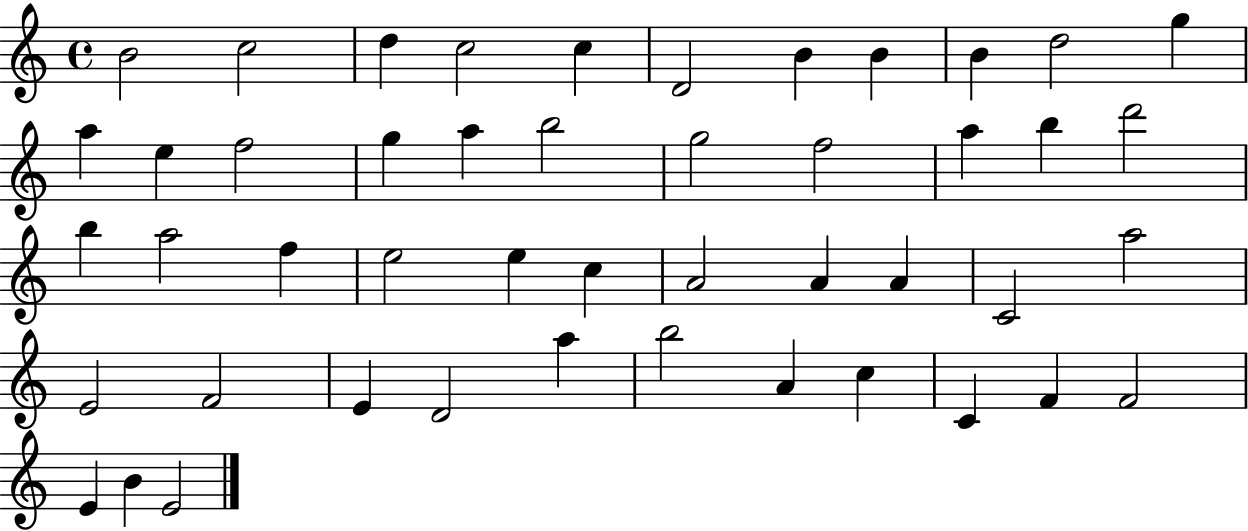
B4/h C5/h D5/q C5/h C5/q D4/h B4/q B4/q B4/q D5/h G5/q A5/q E5/q F5/h G5/q A5/q B5/h G5/h F5/h A5/q B5/q D6/h B5/q A5/h F5/q E5/h E5/q C5/q A4/h A4/q A4/q C4/h A5/h E4/h F4/h E4/q D4/h A5/q B5/h A4/q C5/q C4/q F4/q F4/h E4/q B4/q E4/h